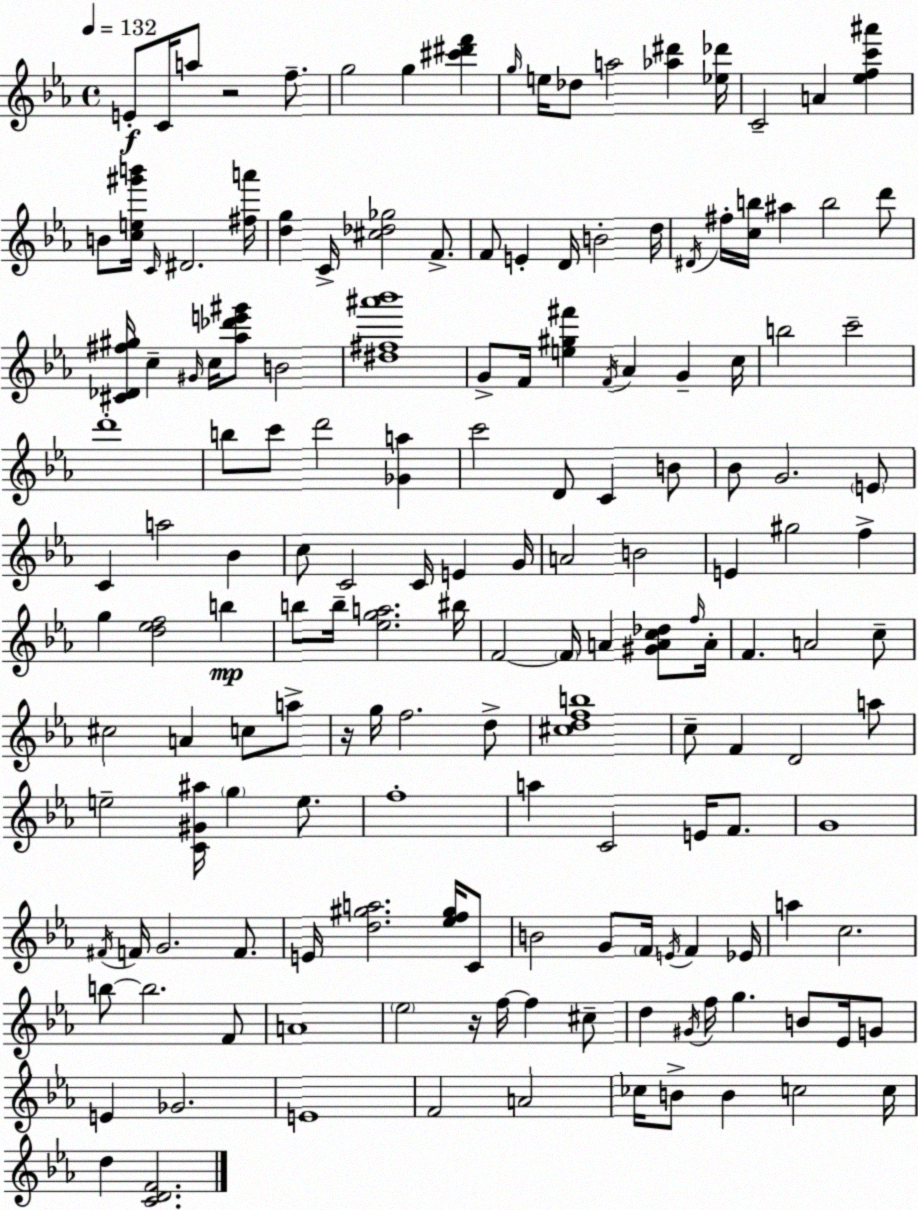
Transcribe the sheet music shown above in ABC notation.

X:1
T:
M:C
L:1/8
Q:1/4=132
K:Cm
!f!.=E C/2 =a z4 !tenuto!f3/2 | g4 g2 [^c'^d'f']2 | {g/2} =e/2 _d =a4 [_a^d']2 [_e_d']/2 | !tenuto!C4 =A2 [efc'^a']2 |
=B [c=e^g'=b']/2 {C/2} ^D6 [^f=a']/2 | [dg]2 !accent!C/2 [^c_d_g]4 !accent!F3/2 | F .=E2 D/2 .=B4 d/2 | {/^D/2} .^f/2 [c=b]/2 ^a2 =b4 =d' |
[^C_D^f^g]/2 !tenuto!=c2 {^G/2} =c/2 [a_d'=e'^g'] =B4 | [^d^f^a'b']8 | !accent!G F/2 [=e^g^f']2 {/=F/2} A2 !tenuto!=G2 c/2 | =b4 !tenuto!c'4 |
.d'8 | =b c' d'4 [_G=a]2 | c'4 D C2 =B | B G6 =E |
C2 =a4 B2 | c C4 C/2 =E2 G/2 | =A4 =B4 | =E2 ^g4 !accent!f2 |
g2 [def]4 !mp!=b2 | =b !tenuto!=b/2 [eg=a]6 ^b/2 | F4- F/2 =A2 [^G=Ac_d] {f/2} .=A/2 | F3 =A4 !tenuto!c |
^c4 =A2 =c !accent!=a | z/2 g/2 f6 !accent!d | [^cdf=b]8 | !tenuto!c F2 D4 =a |
!tenuto!=e4 [C^G^a]/2 =g2 =e3/2 | .f8 | =a2 C4 =E/2 F3/2 | G8 |
{/^F/2} =F/2 G6 =F3/2 | =E/2 [d^g=a]6 [_ef^g]/2 C | =B4 G F/2 {/=E/2} F2 _E/2 | =a2 c6 |
=b- =b6 F | =A8 | e4 z/2 f/2- f2 !tenuto!^c | d2 {/^G/2} f/2 =g3 =B E/2 =G |
=E2 _G6 | =E8 | F4 =A4 | _c/2 !accent!=B =B2 =c4 =c/2 |
d2 [CDF]6 |]